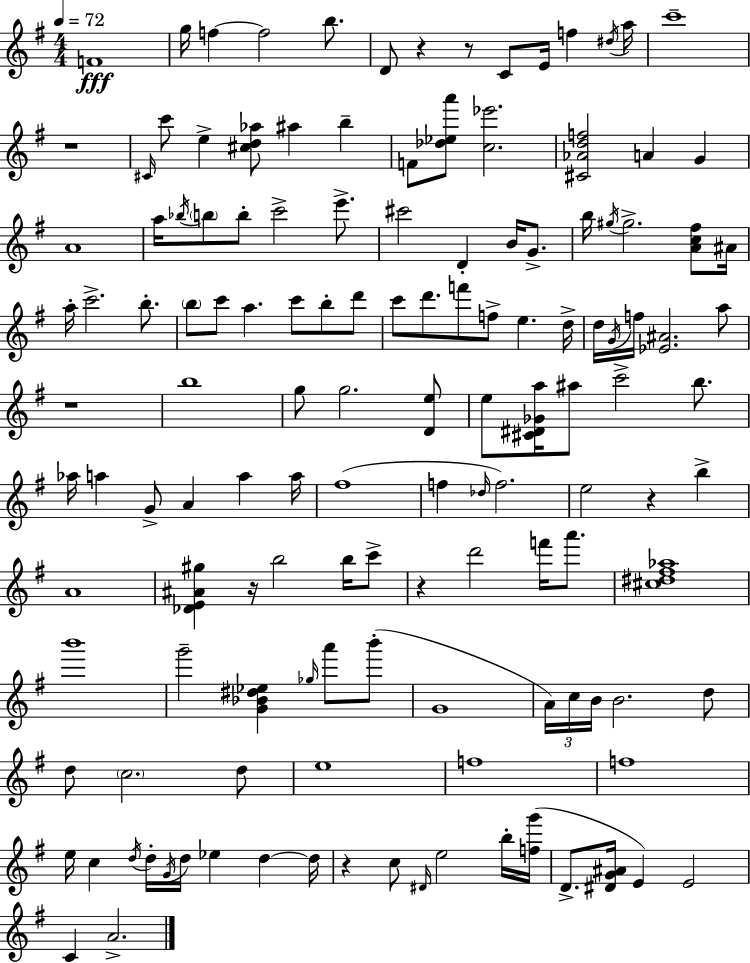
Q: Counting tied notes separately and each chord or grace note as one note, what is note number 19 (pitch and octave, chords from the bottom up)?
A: F4